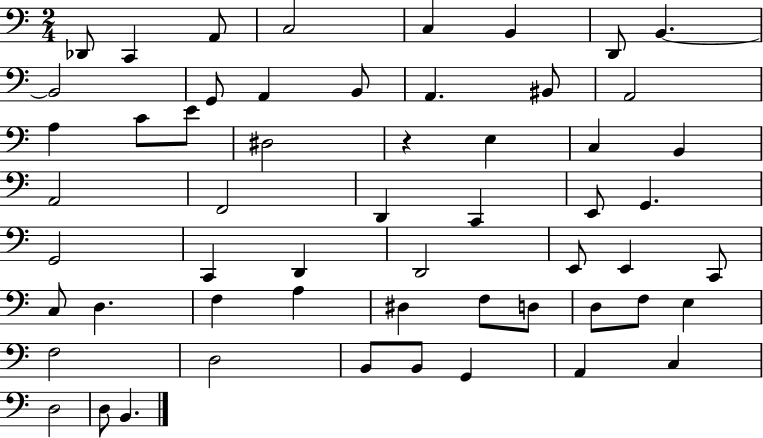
{
  \clef bass
  \numericTimeSignature
  \time 2/4
  \key c \major
  des,8 c,4 a,8 | c2 | c4 b,4 | d,8 b,4.~ | \break b,2 | g,8 a,4 b,8 | a,4. bis,8 | a,2 | \break a4 c'8 e'8 | dis2 | r4 e4 | c4 b,4 | \break a,2 | f,2 | d,4 c,4 | e,8 g,4. | \break g,2 | c,4 d,4 | d,2 | e,8 e,4 c,8 | \break c8 d4. | f4 a4 | dis4 f8 d8 | d8 f8 e4 | \break f2 | d2 | b,8 b,8 g,4 | a,4 c4 | \break d2 | d8 b,4. | \bar "|."
}